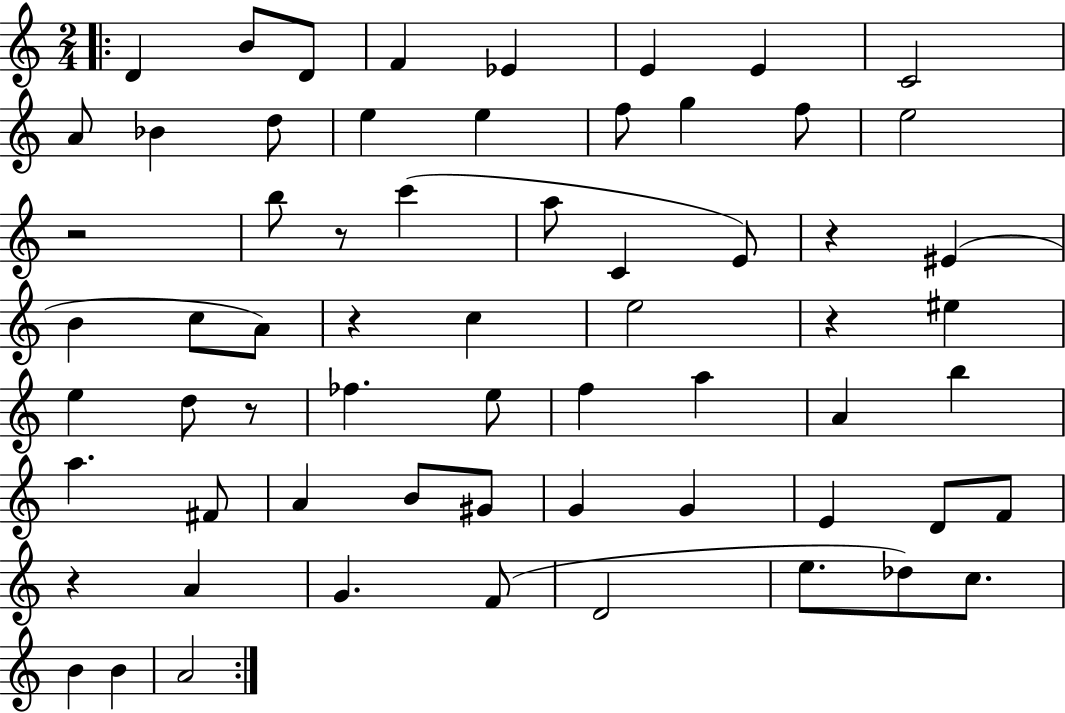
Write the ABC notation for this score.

X:1
T:
M:2/4
L:1/8
K:C
|: D2 B D | F2 _E2 | E2 E2 | C4 |
A _B2 d | e2 e2 | f g2 f | e4 |
z4 | b z (c'2 | a C2 E) | z2 (^E2 |
B2 c A) | z2 c2 | e4 | z2 ^e2 |
e2 d z | _f3 e | f2 a2 | A2 b2 |
a3 ^F | A2 B ^G | G2 G2 | E2 D F |
z2 A2 | G3 (F | D4 | e3/2 _d) c3/2 |
B2 B2 | A4 :|